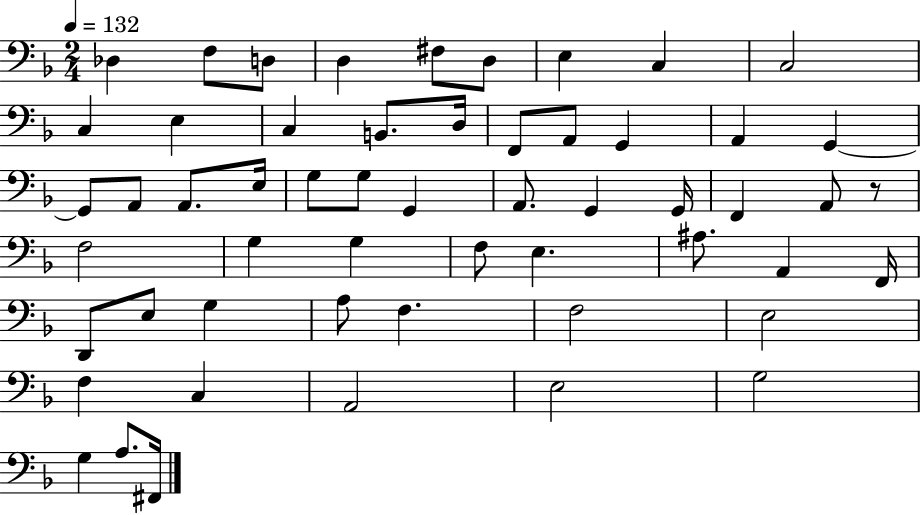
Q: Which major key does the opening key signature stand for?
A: F major